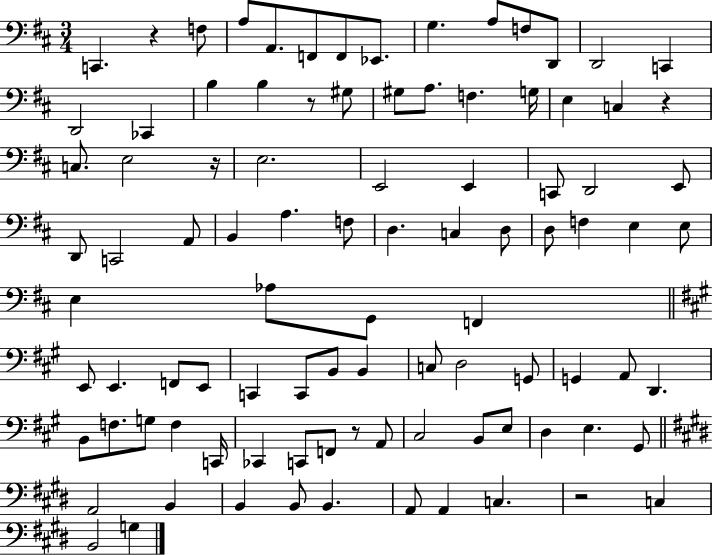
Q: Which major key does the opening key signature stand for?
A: D major